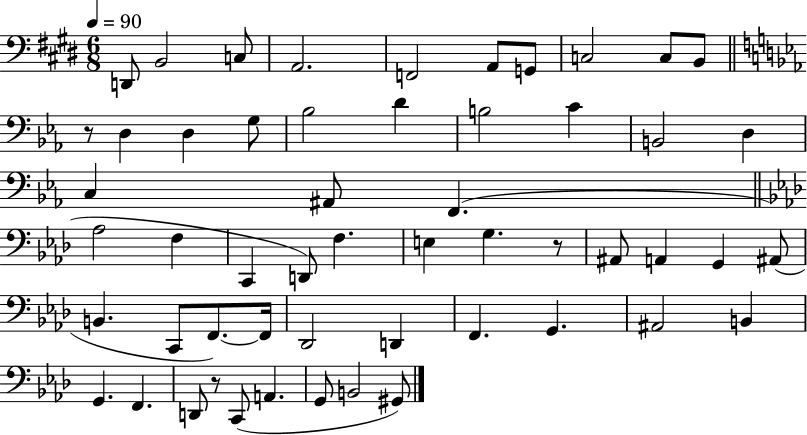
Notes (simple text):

D2/e B2/h C3/e A2/h. F2/h A2/e G2/e C3/h C3/e B2/e R/e D3/q D3/q G3/e Bb3/h D4/q B3/h C4/q B2/h D3/q C3/q A#2/e F2/q. Ab3/h F3/q C2/q D2/e F3/q. E3/q G3/q. R/e A#2/e A2/q G2/q A#2/e B2/q. C2/e F2/e. F2/s Db2/h D2/q F2/q. G2/q. A#2/h B2/q G2/q. F2/q. D2/e R/e C2/e A2/q. G2/e B2/h G#2/e